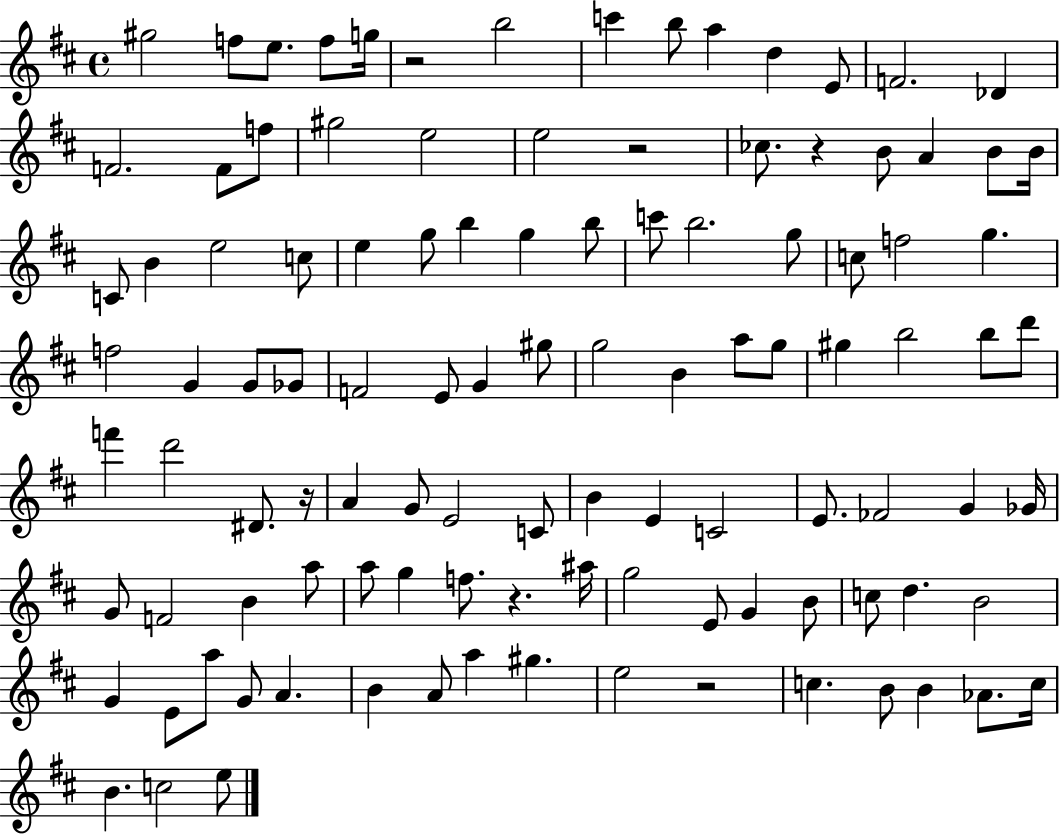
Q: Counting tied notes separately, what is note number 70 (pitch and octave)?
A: G4